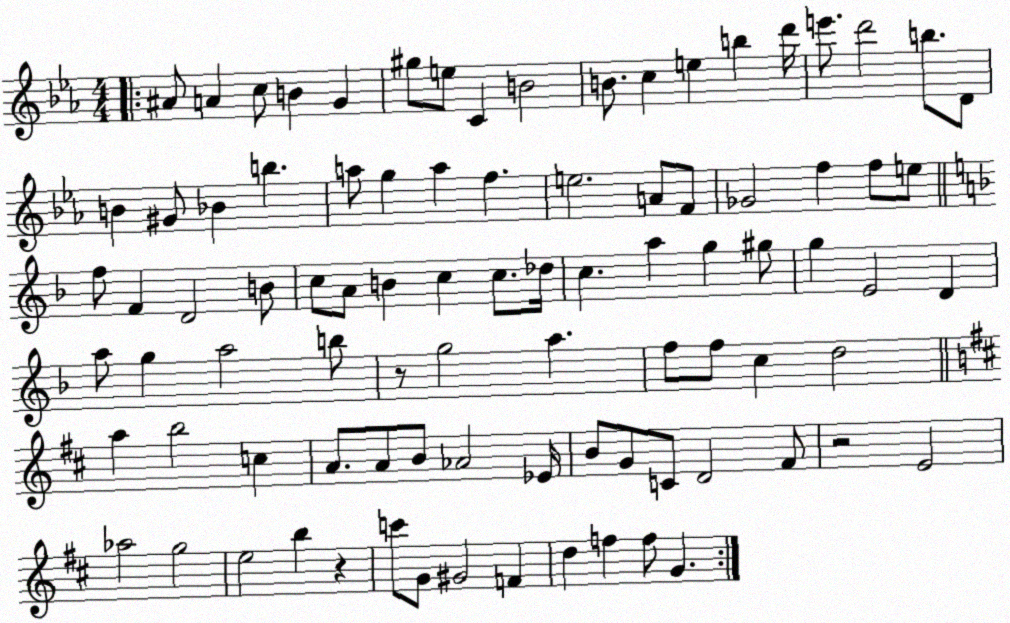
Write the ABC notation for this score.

X:1
T:
M:4/4
L:1/8
K:Eb
|: ^A =A2 c =B2 G2 | ^g =e C2 =B4 | =B3/2 c2 =e2 =b2 d'/2 | =e'3/2 d'4 =b3/2 D |
=B2 ^G _B2 =b3 | =a g2 =a2 f3 | =e6 =A F | _G4 f2 f =e ||
K:F
f F2 D4 =B | c A =B2 c2 c3/2 _d/2 | c3 a2 g2 ^g | g2 E4 D2 |
a g2 a4 =b | z g4 a3 | f f c2 d4 ||
K:D
a2 b4 =c2 | A3/2 A B _A4 _E/2 | B G =C D4 F | z4 E4 |
_a4 g4 | e4 b2 z2 | =c' G ^G4 =F2 | d2 =f2 =f G3 :|